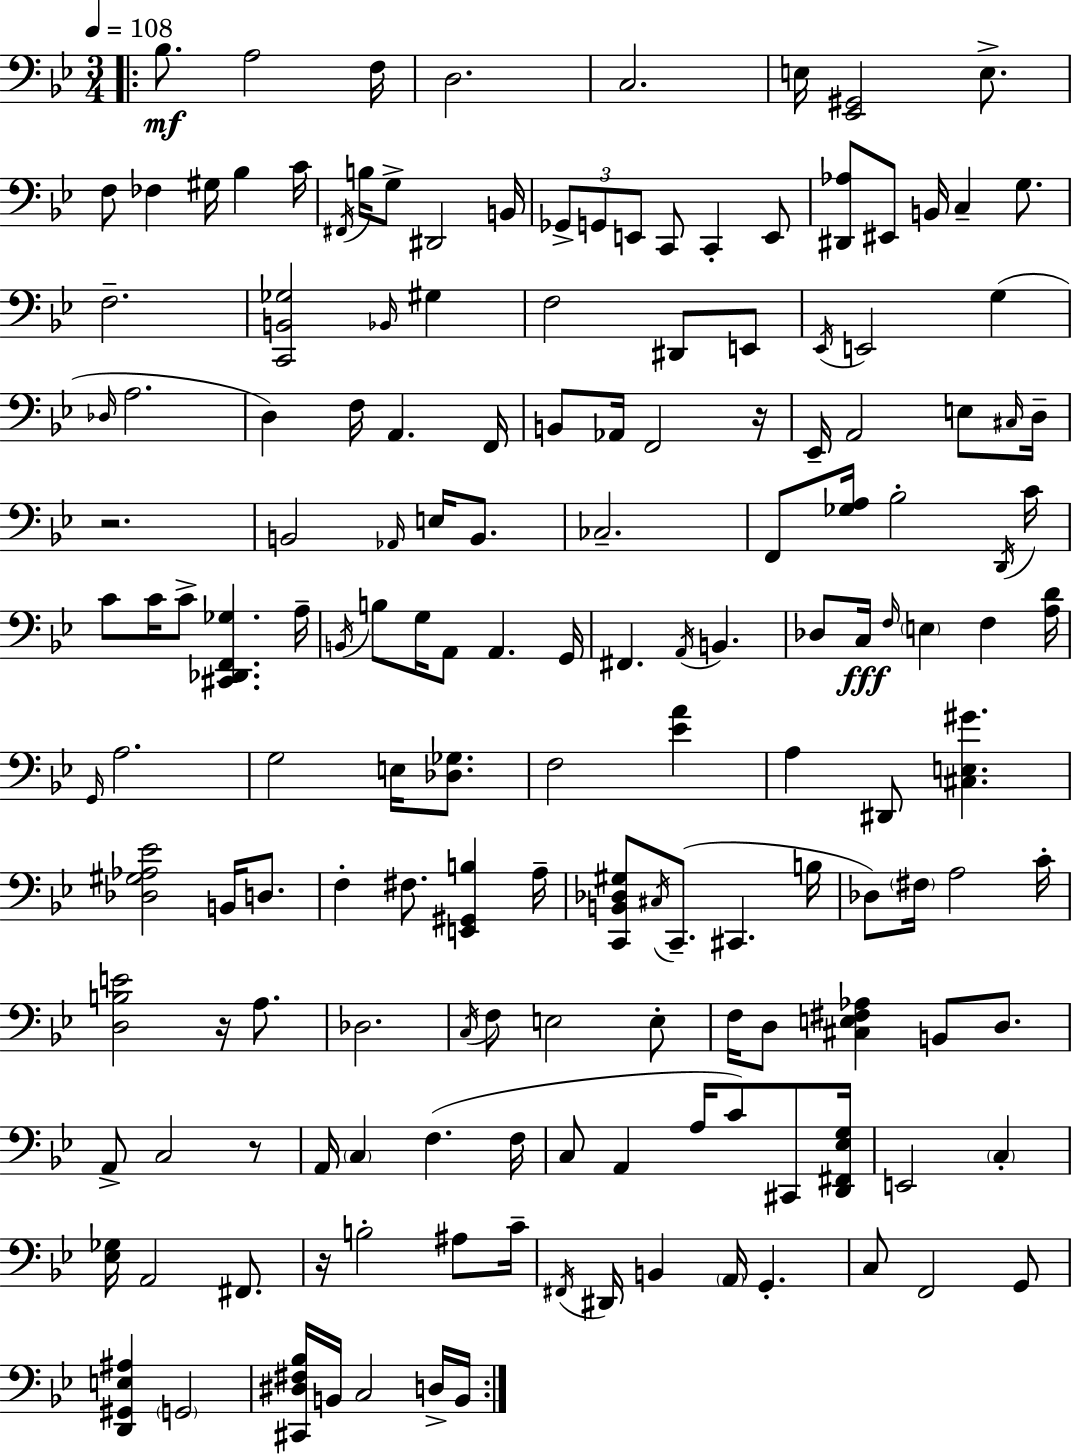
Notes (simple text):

Bb3/e. A3/h F3/s D3/h. C3/h. E3/s [Eb2,G#2]/h E3/e. F3/e Fb3/q G#3/s Bb3/q C4/s {F#2/s} B3/s G3/e D#2/h B2/s 3(Gb2/e G2/e E2/e) C2/e C2/q E2/e [D#2,Ab3]/e E#2/e B2/s C3/q G3/e. F3/h. [C2,B2,Gb3]/h {Bb2/s} G#3/q F3/h D#2/e E2/e {Eb2/s} E2/h G3/q {Db3/s} A3/h. D3/q F3/s A2/q. F2/s B2/e Ab2/s F2/h R/s Eb2/s A2/h E3/e {C#3/s} D3/s R/h. B2/h {Ab2/s} E3/s B2/e. Cb3/h. F2/e [Gb3,A3]/s Bb3/h {D2/s} C4/s C4/e C4/s C4/e [C#2,Db2,F2,Gb3]/q. A3/s {B2/s} B3/e G3/s A2/e A2/q. G2/s F#2/q. {A2/s} B2/q. Db3/e C3/s {F3/s} E3/q F3/q [A3,D4]/s {G2/s} A3/h. G3/h E3/s [Db3,Gb3]/e. F3/h [Eb4,A4]/q A3/q D#2/e [C#3,E3,G#4]/q. [Db3,G#3,Ab3,Eb4]/h B2/s D3/e. F3/q F#3/e. [E2,G#2,B3]/q A3/s [C2,B2,Db3,G#3]/e {C#3/s} C2/e. C#2/q. B3/s Db3/e F#3/s A3/h C4/s [D3,B3,E4]/h R/s A3/e. Db3/h. {C3/s} F3/e E3/h E3/e F3/s D3/e [C#3,E3,F#3,Ab3]/q B2/e D3/e. A2/e C3/h R/e A2/s C3/q F3/q. F3/s C3/e A2/q A3/s C4/e C#2/e [D2,F#2,Eb3,G3]/s E2/h C3/q [Eb3,Gb3]/s A2/h F#2/e. R/s B3/h A#3/e C4/s {F#2/s} D#2/s B2/q A2/s G2/q. C3/e F2/h G2/e [D2,G#2,E3,A#3]/q G2/h [C#2,D#3,F#3,Bb3]/s B2/s C3/h D3/s B2/s